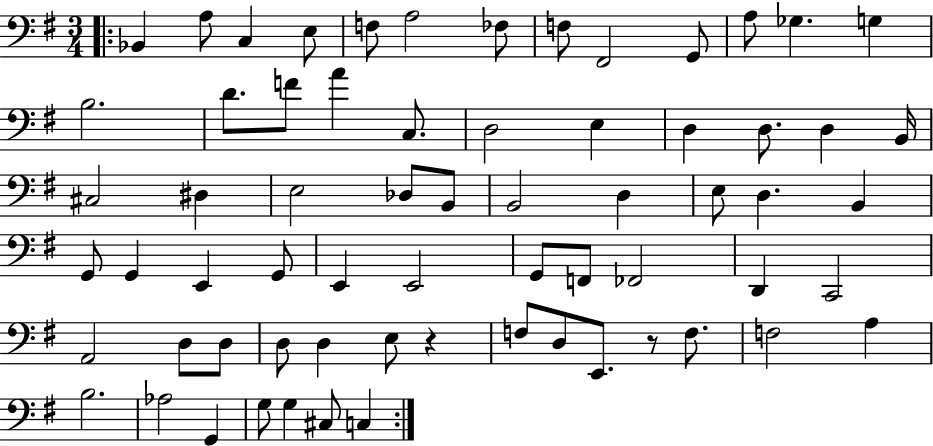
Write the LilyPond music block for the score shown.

{
  \clef bass
  \numericTimeSignature
  \time 3/4
  \key g \major
  \repeat volta 2 { \bar ".|:" bes,4 a8 c4 e8 | f8 a2 fes8 | f8 fis,2 g,8 | a8 ges4. g4 | \break b2. | d'8. f'8 a'4 c8. | d2 e4 | d4 d8. d4 b,16 | \break cis2 dis4 | e2 des8 b,8 | b,2 d4 | e8 d4. b,4 | \break g,8 g,4 e,4 g,8 | e,4 e,2 | g,8 f,8 fes,2 | d,4 c,2 | \break a,2 d8 d8 | d8 d4 e8 r4 | f8 d8 e,8. r8 f8. | f2 a4 | \break b2. | aes2 g,4 | g8 g4 cis8 c4 | }
}